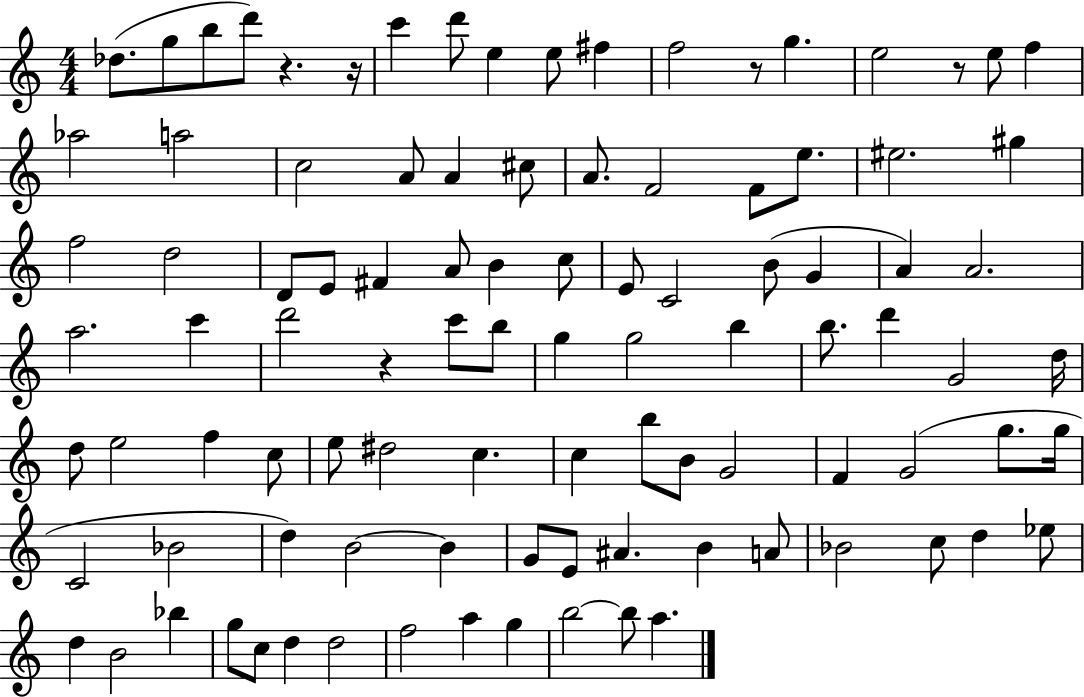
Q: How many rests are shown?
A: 5